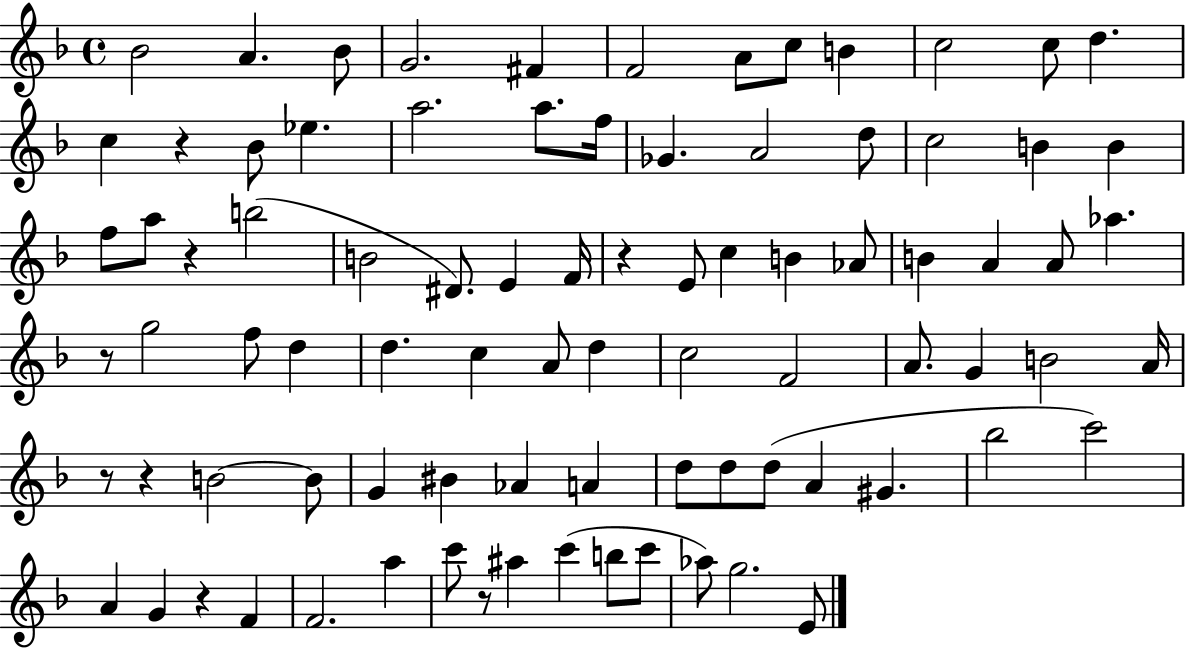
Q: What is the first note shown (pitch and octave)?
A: Bb4